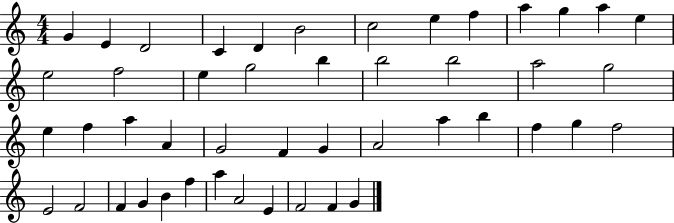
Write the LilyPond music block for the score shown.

{
  \clef treble
  \numericTimeSignature
  \time 4/4
  \key c \major
  g'4 e'4 d'2 | c'4 d'4 b'2 | c''2 e''4 f''4 | a''4 g''4 a''4 e''4 | \break e''2 f''2 | e''4 g''2 b''4 | b''2 b''2 | a''2 g''2 | \break e''4 f''4 a''4 a'4 | g'2 f'4 g'4 | a'2 a''4 b''4 | f''4 g''4 f''2 | \break e'2 f'2 | f'4 g'4 b'4 f''4 | a''4 a'2 e'4 | f'2 f'4 g'4 | \break \bar "|."
}